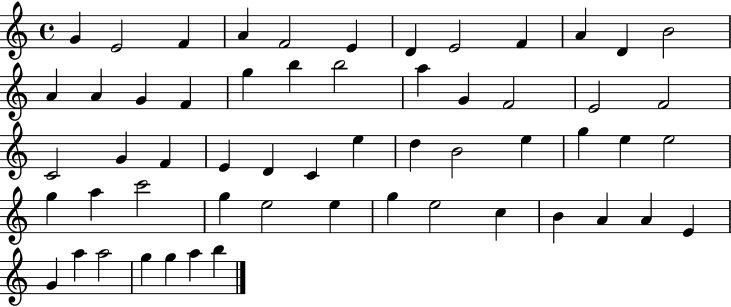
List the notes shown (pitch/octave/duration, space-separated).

G4/q E4/h F4/q A4/q F4/h E4/q D4/q E4/h F4/q A4/q D4/q B4/h A4/q A4/q G4/q F4/q G5/q B5/q B5/h A5/q G4/q F4/h E4/h F4/h C4/h G4/q F4/q E4/q D4/q C4/q E5/q D5/q B4/h E5/q G5/q E5/q E5/h G5/q A5/q C6/h G5/q E5/h E5/q G5/q E5/h C5/q B4/q A4/q A4/q E4/q G4/q A5/q A5/h G5/q G5/q A5/q B5/q